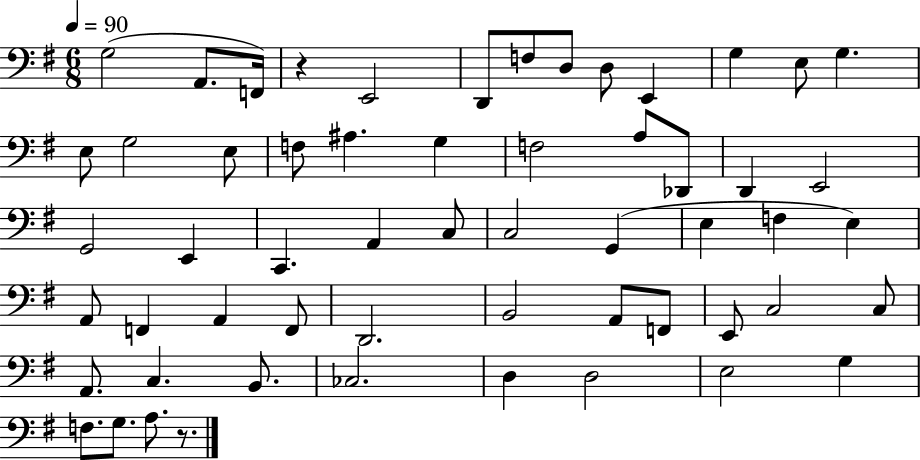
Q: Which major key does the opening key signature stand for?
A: G major